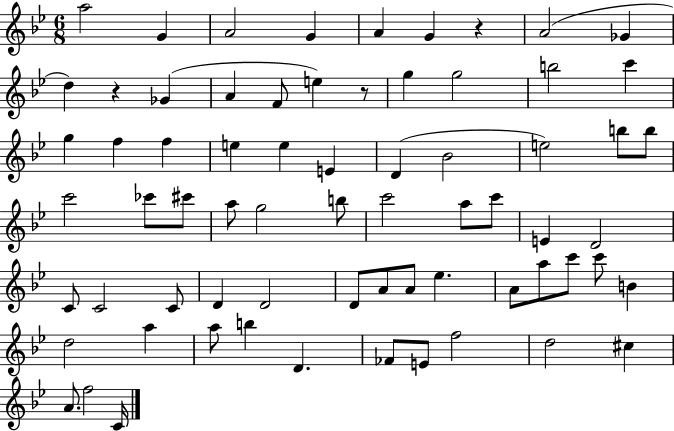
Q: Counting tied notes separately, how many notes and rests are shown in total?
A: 69